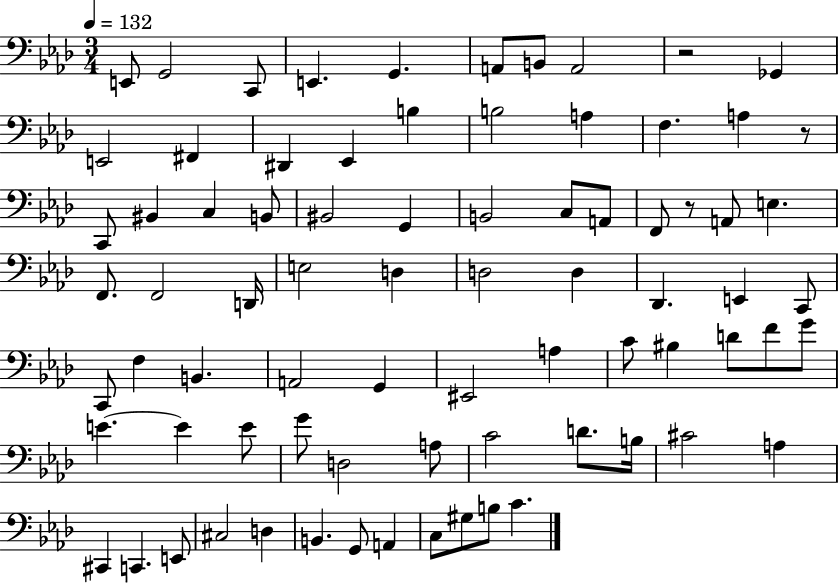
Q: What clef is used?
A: bass